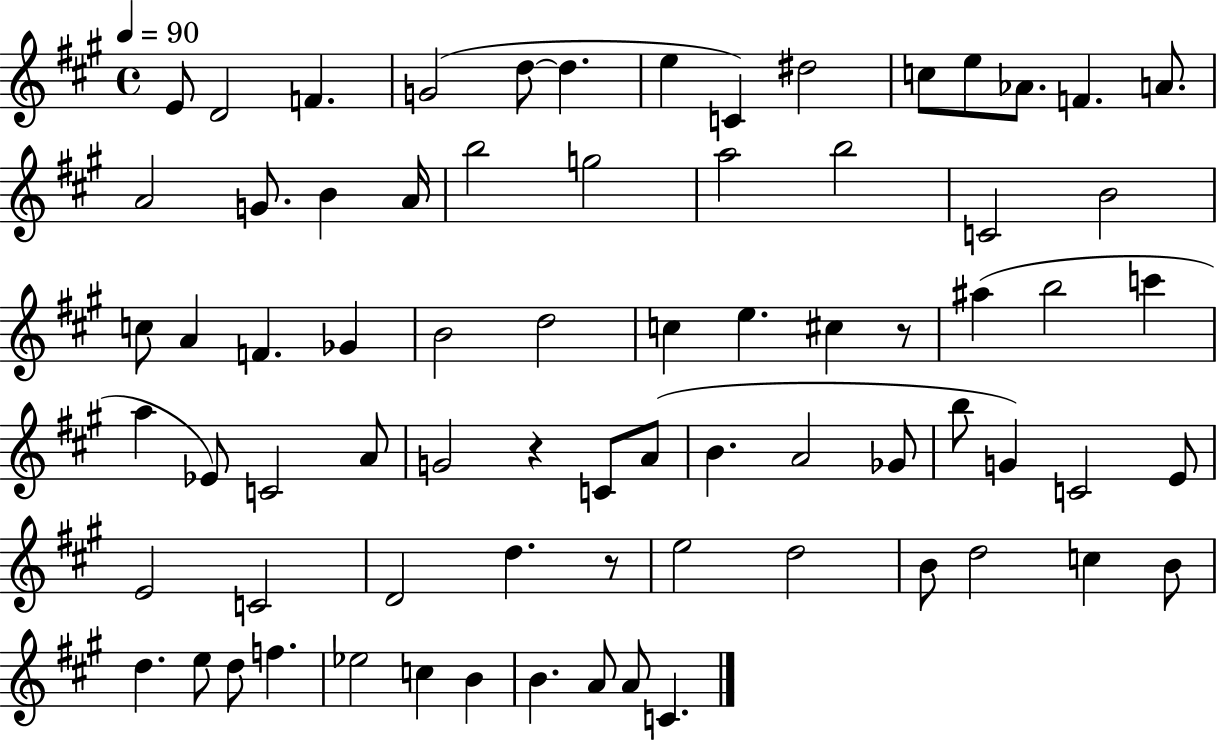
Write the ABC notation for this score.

X:1
T:
M:C
L:1/8
Q:1/4=90
K:A
E D4 =F3 | (=G4 d- d3 | e2 =C2) ^d4 | =c e _A3/2 =F3 =A3/2 |
A4 =G3/2 B2 A/2 | b4 =g4 | a4 b4 | =C4 B4 |
=c A2 =F3 _G2 | B4 d4 | =c2 e3 ^c2 z | (^a2 b4 =c'2 |
a2 _E) =C4 A | =G4 z2 =C (A | B3 A4 _G | b =G2) =C4 E |
E4 =C4 | D4 d3 z | e4 d4 | B d4 =c2 B |
d3 e d =f3 | _e4 =c2 B2 | B3 A A =C3 |]